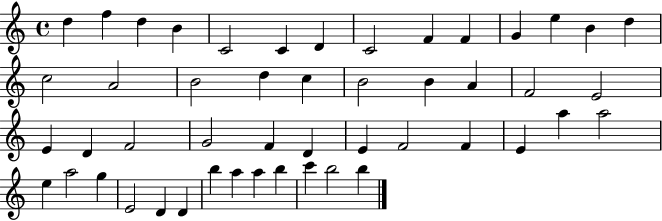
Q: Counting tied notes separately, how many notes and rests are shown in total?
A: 49